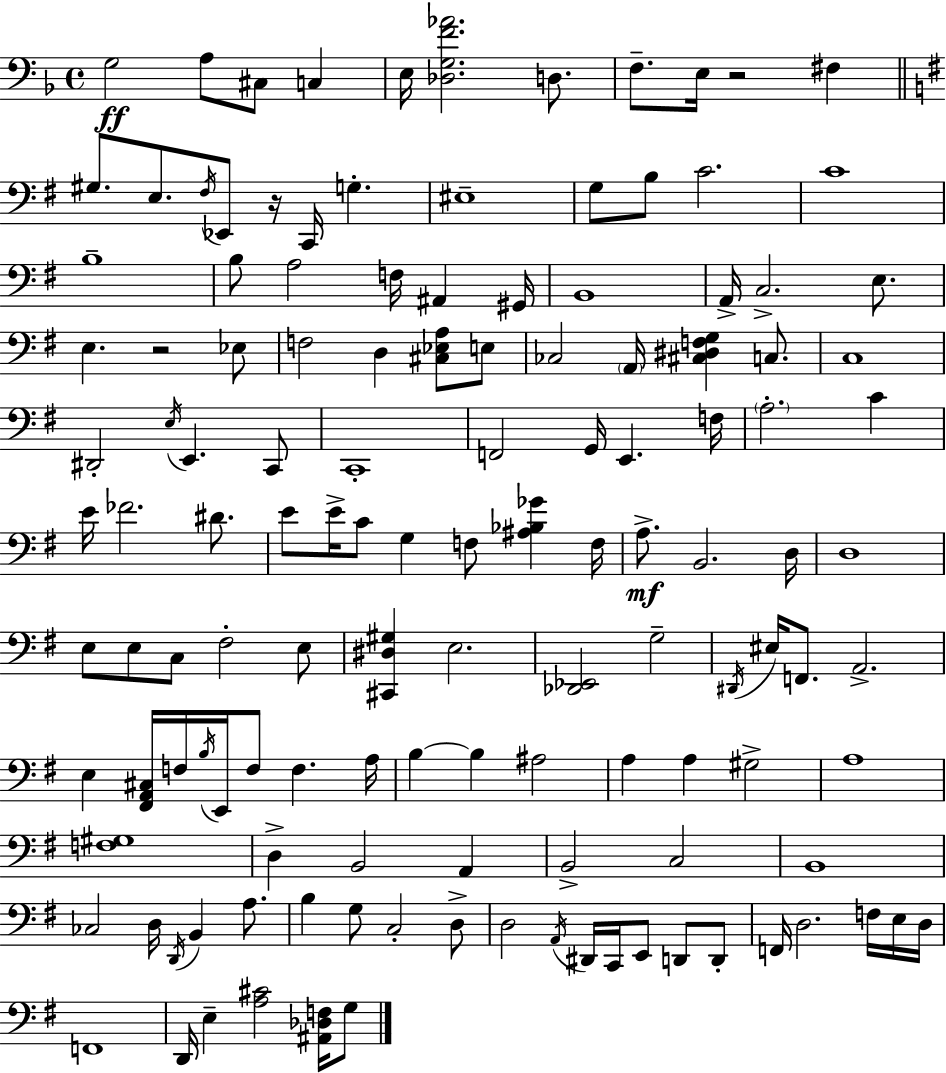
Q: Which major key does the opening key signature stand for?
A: F major